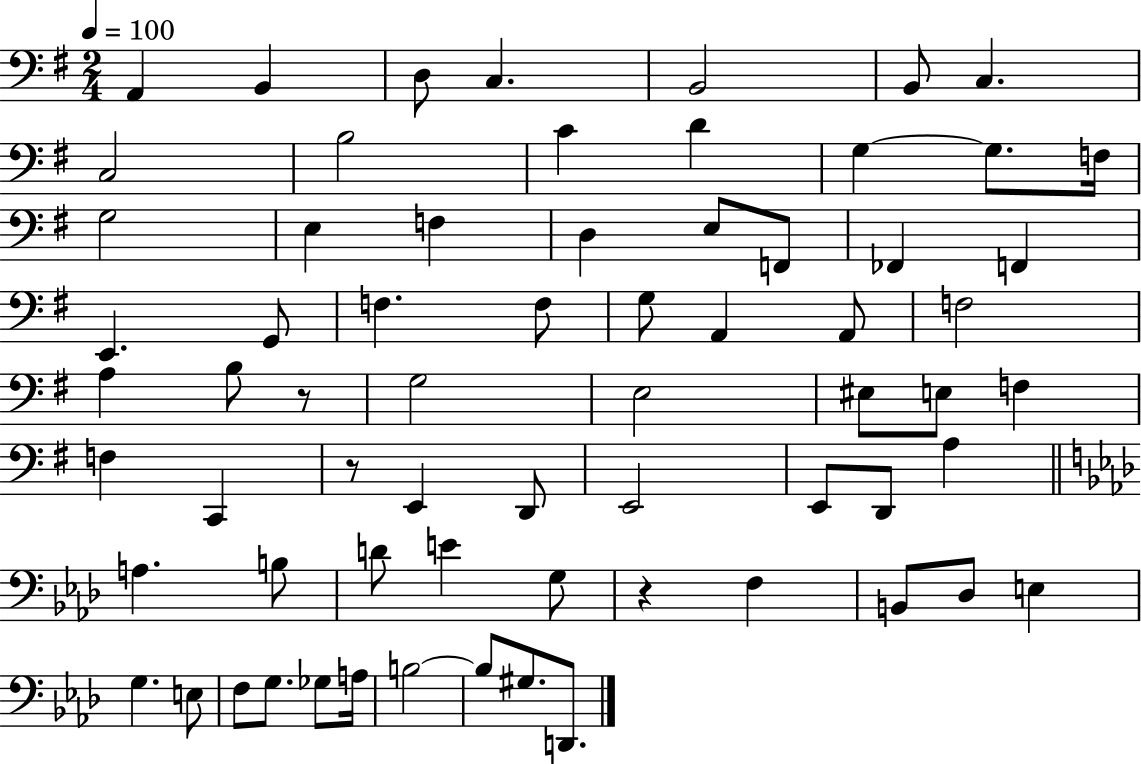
{
  \clef bass
  \numericTimeSignature
  \time 2/4
  \key g \major
  \tempo 4 = 100
  a,4 b,4 | d8 c4. | b,2 | b,8 c4. | \break c2 | b2 | c'4 d'4 | g4~ g8. f16 | \break g2 | e4 f4 | d4 e8 f,8 | fes,4 f,4 | \break e,4. g,8 | f4. f8 | g8 a,4 a,8 | f2 | \break a4 b8 r8 | g2 | e2 | eis8 e8 f4 | \break f4 c,4 | r8 e,4 d,8 | e,2 | e,8 d,8 a4 | \break \bar "||" \break \key f \minor a4. b8 | d'8 e'4 g8 | r4 f4 | b,8 des8 e4 | \break g4. e8 | f8 g8. ges8 a16 | b2~ | b8 gis8. d,8. | \break \bar "|."
}